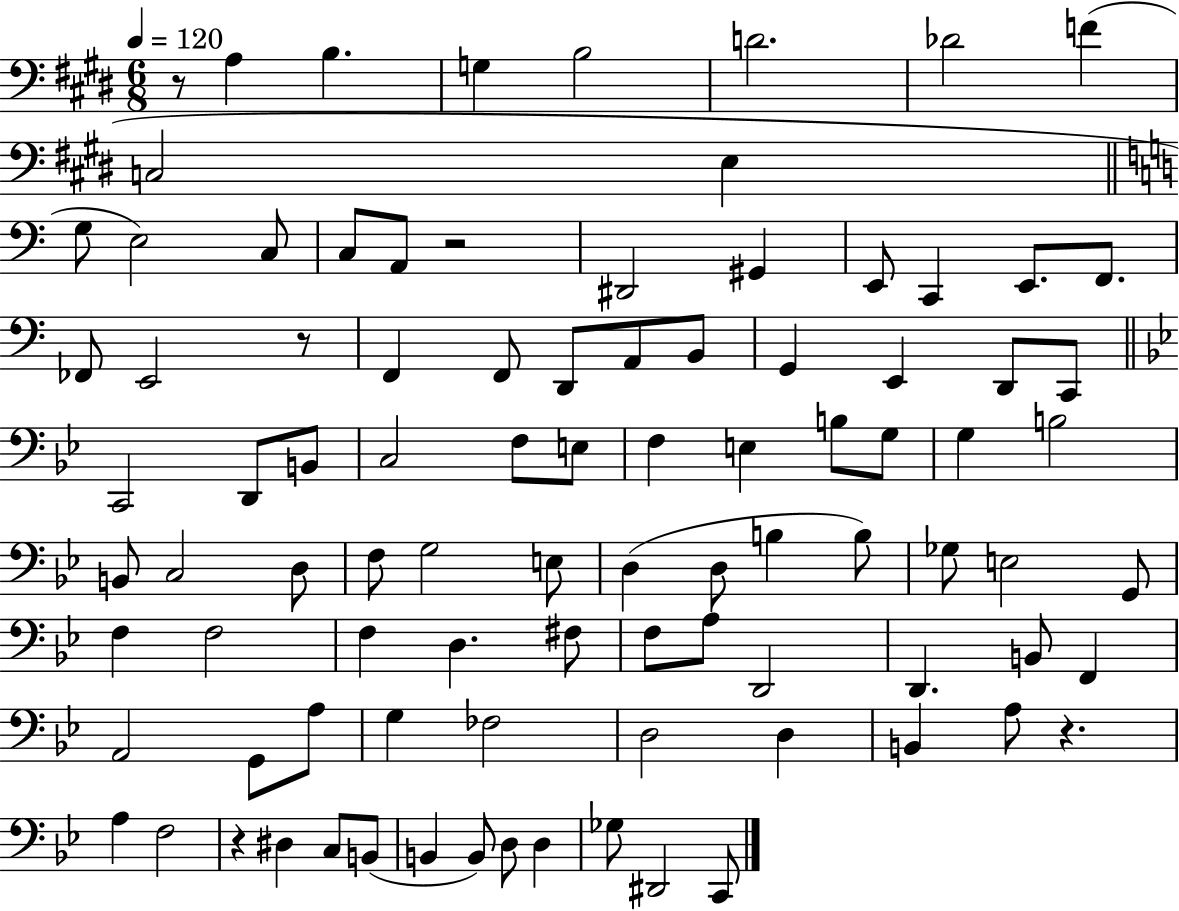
{
  \clef bass
  \numericTimeSignature
  \time 6/8
  \key e \major
  \tempo 4 = 120
  r8 a4 b4. | g4 b2 | d'2. | des'2 f'4( | \break c2 e4 | \bar "||" \break \key c \major g8 e2) c8 | c8 a,8 r2 | dis,2 gis,4 | e,8 c,4 e,8. f,8. | \break fes,8 e,2 r8 | f,4 f,8 d,8 a,8 b,8 | g,4 e,4 d,8 c,8 | \bar "||" \break \key bes \major c,2 d,8 b,8 | c2 f8 e8 | f4 e4 b8 g8 | g4 b2 | \break b,8 c2 d8 | f8 g2 e8 | d4( d8 b4 b8) | ges8 e2 g,8 | \break f4 f2 | f4 d4. fis8 | f8 a8 d,2 | d,4. b,8 f,4 | \break a,2 g,8 a8 | g4 fes2 | d2 d4 | b,4 a8 r4. | \break a4 f2 | r4 dis4 c8 b,8( | b,4 b,8) d8 d4 | ges8 dis,2 c,8 | \break \bar "|."
}